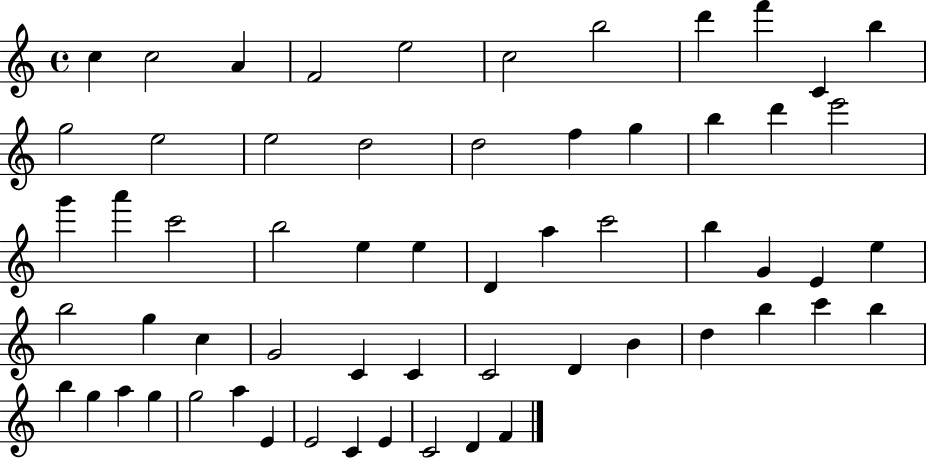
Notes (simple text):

C5/q C5/h A4/q F4/h E5/h C5/h B5/h D6/q F6/q C4/q B5/q G5/h E5/h E5/h D5/h D5/h F5/q G5/q B5/q D6/q E6/h G6/q A6/q C6/h B5/h E5/q E5/q D4/q A5/q C6/h B5/q G4/q E4/q E5/q B5/h G5/q C5/q G4/h C4/q C4/q C4/h D4/q B4/q D5/q B5/q C6/q B5/q B5/q G5/q A5/q G5/q G5/h A5/q E4/q E4/h C4/q E4/q C4/h D4/q F4/q